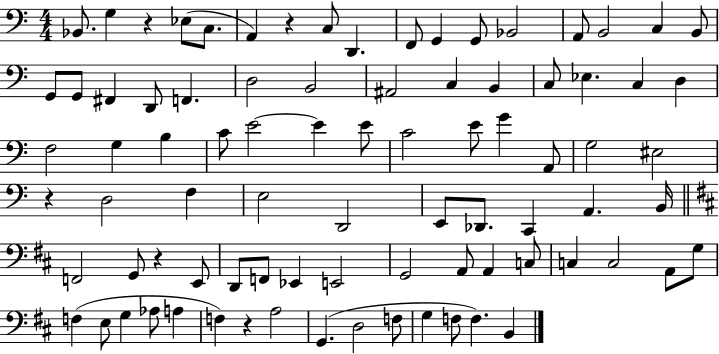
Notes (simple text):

Bb2/e. G3/q R/q Eb3/e C3/e. A2/q R/q C3/e D2/q. F2/e G2/q G2/e Bb2/h A2/e B2/h C3/q B2/e G2/e G2/e F#2/q D2/e F2/q. D3/h B2/h A#2/h C3/q B2/q C3/e Eb3/q. C3/q D3/q F3/h G3/q B3/q C4/e E4/h E4/q E4/e C4/h E4/e G4/q A2/e G3/h E#3/h R/q D3/h F3/q E3/h D2/h E2/e Db2/e. C2/q A2/q. B2/s F2/h G2/e R/q E2/e D2/e F2/e Eb2/q E2/h G2/h A2/e A2/q C3/e C3/q C3/h A2/e G3/e F3/q E3/e G3/q Ab3/e A3/q F3/q R/q A3/h G2/q. D3/h F3/e G3/q F3/e F3/q. B2/q